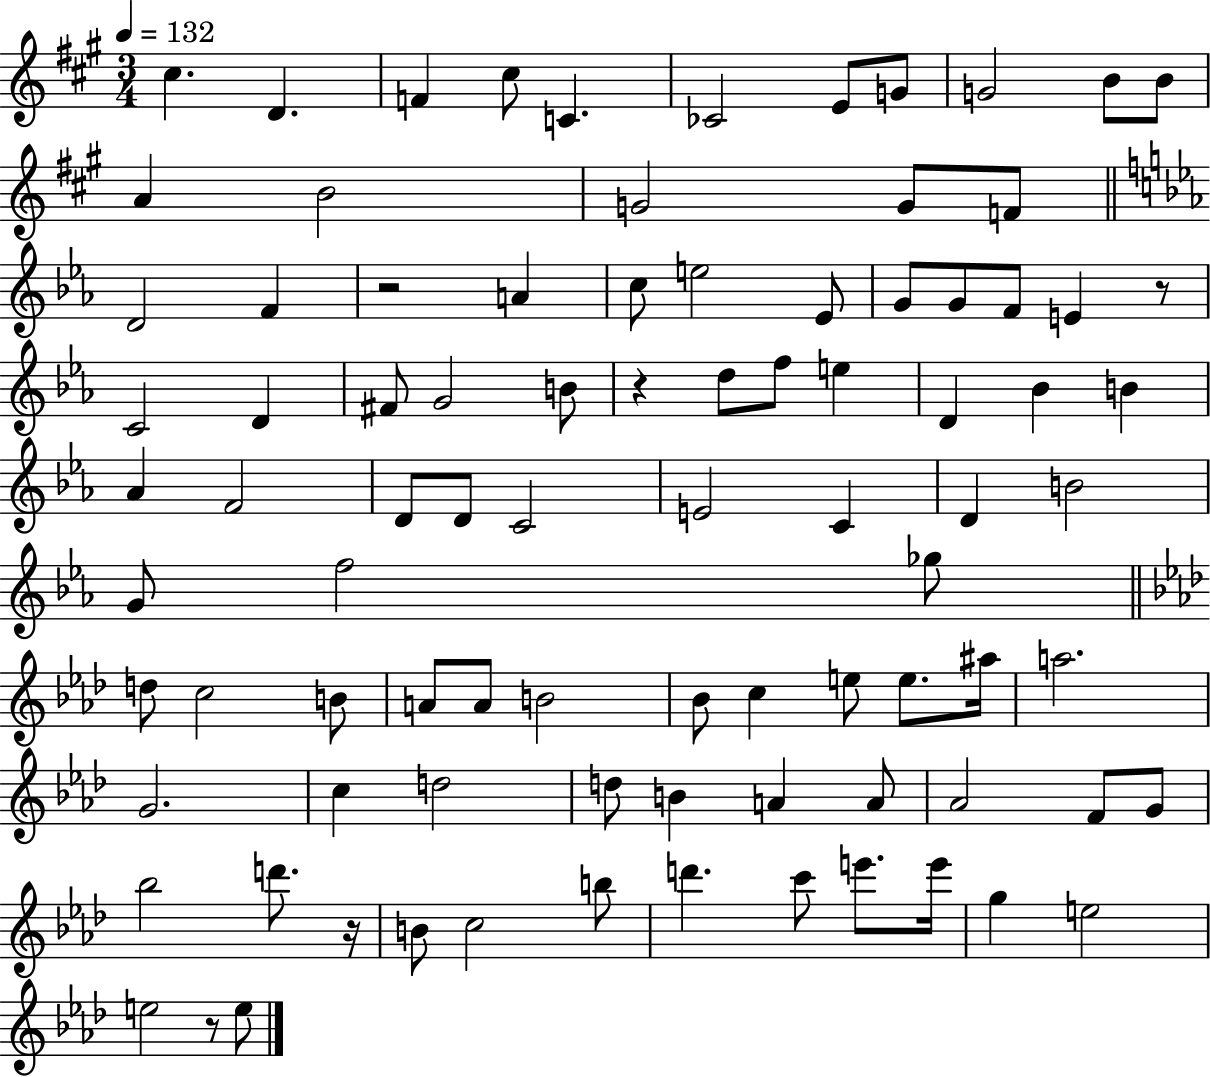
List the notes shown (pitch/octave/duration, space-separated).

C#5/q. D4/q. F4/q C#5/e C4/q. Cb4/h E4/e G4/e G4/h B4/e B4/e A4/q B4/h G4/h G4/e F4/e D4/h F4/q R/h A4/q C5/e E5/h Eb4/e G4/e G4/e F4/e E4/q R/e C4/h D4/q F#4/e G4/h B4/e R/q D5/e F5/e E5/q D4/q Bb4/q B4/q Ab4/q F4/h D4/e D4/e C4/h E4/h C4/q D4/q B4/h G4/e F5/h Gb5/e D5/e C5/h B4/e A4/e A4/e B4/h Bb4/e C5/q E5/e E5/e. A#5/s A5/h. G4/h. C5/q D5/h D5/e B4/q A4/q A4/e Ab4/h F4/e G4/e Bb5/h D6/e. R/s B4/e C5/h B5/e D6/q. C6/e E6/e. E6/s G5/q E5/h E5/h R/e E5/e